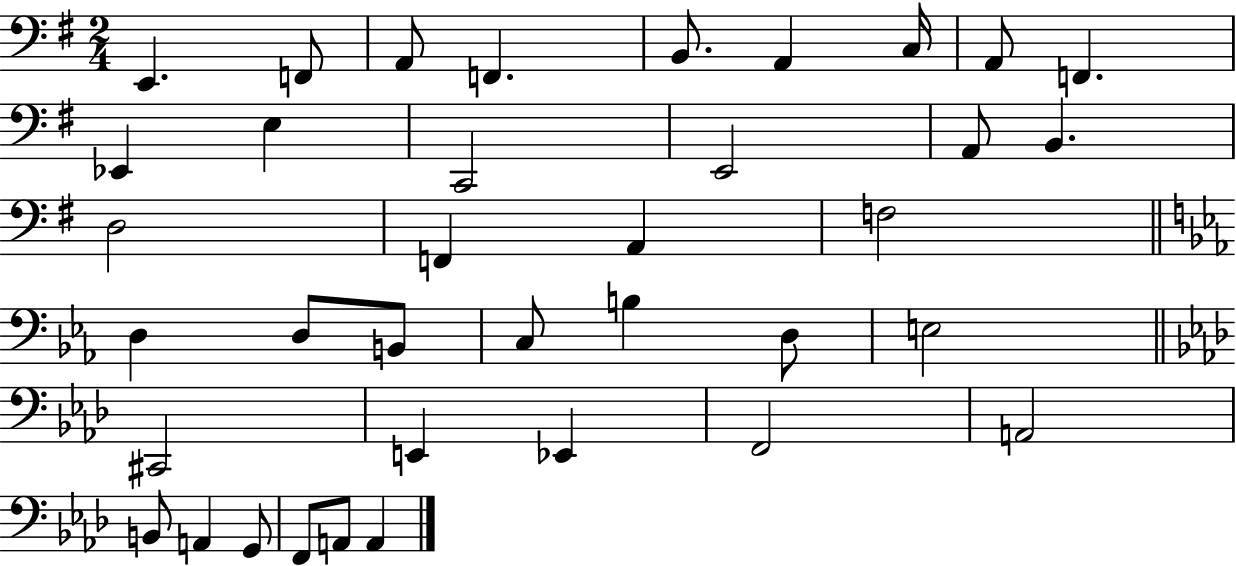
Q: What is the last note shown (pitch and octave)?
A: A2